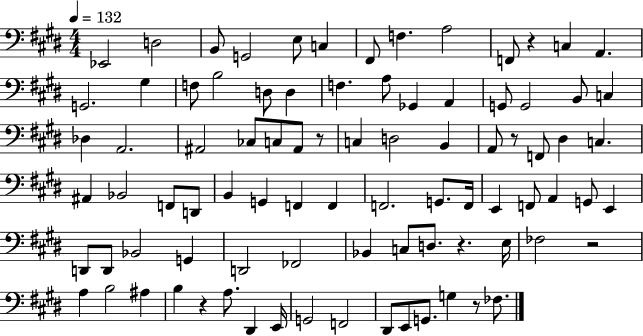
X:1
T:
M:4/4
L:1/8
Q:1/4=132
K:E clef=bass
_E,,4 =D,4 | B,, =G,,4 E, =C,2 | F,, =F,3 A,4 | =F,, z2 =C,2 A,,3 |
=G,,6 ^G,2 | =F, B,4 =D, =D,2 | =F,3 A, _G,,2 A,,2 | =G,, =G,,4 B,, =C,2 |
_D,2 A,,6 | ^A,,4 _C, =C, ^A,, z | =C,2 =D,4 B,,2 | A,, z =F,, D,2 =C,3 |
^A,,2 _B,,4 =F,, =D,, | B,,2 =G,,2 =F,,2 =F,,2 | =F,,6 =G,,3/2 =F,,/2 | E,,2 =F,, A,,2 =G,, E,,2 |
=D,, =D,, _B,,4 =G,,2 | =D,,4 _F,,4 | _B,,2 =C, =D,3/2 z3 E,/2 | _F,4 z4 |
A,2 B,4 ^A,2 | B,2 z2 A,3/2 D,,2 E,,/2 | =G,,4 =F,,4 | D,, E,, =G,,3/2 =G,2 z _F,3/2 |]